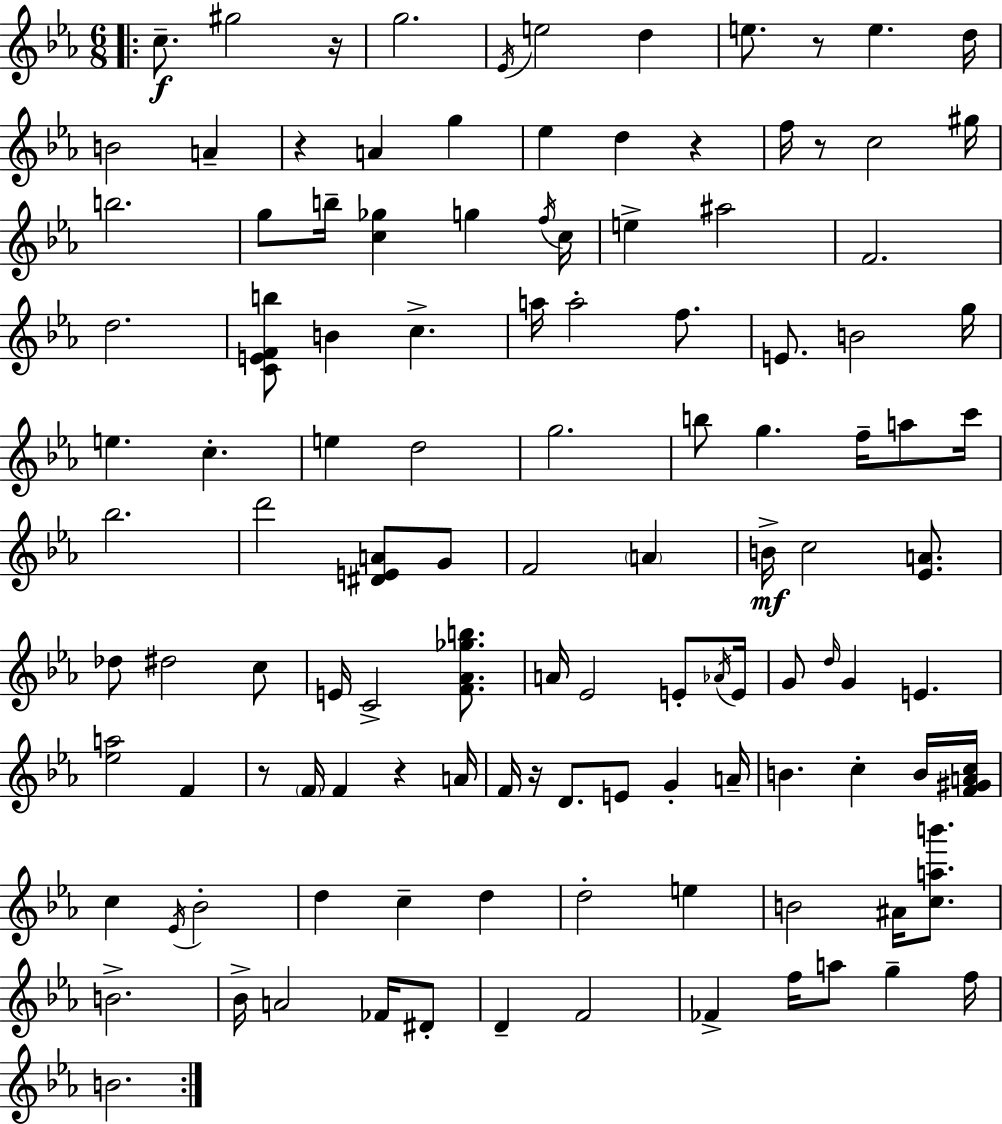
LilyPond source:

{
  \clef treble
  \numericTimeSignature
  \time 6/8
  \key c \minor
  \repeat volta 2 { \bar ".|:" c''8.--\f gis''2 r16 | g''2. | \acciaccatura { ees'16 } e''2 d''4 | e''8. r8 e''4. d''16 | \break b'2 a'4-- | r4 a'4 g''4 | ees''4 d''4 r4 | f''16 r8 c''2 gis''16 | \break b''2. | g''8 b''16-- <c'' ges''>4 g''4 \acciaccatura { f''16 } c''16 | e''4-> ais''2 | f'2. | \break d''2. | <c' e' f' b''>8 b'4 c''4.-> | a''16 a''2-. f''8. | e'8. b'2 g''16 | \break e''4. c''4.-. | e''4 d''2 | g''2. | b''8 g''4. f''16-- a''8 c'''16 | \break bes''2. | d'''2 <dis' e' a'>8 g'8 | f'2 \parenthesize a'4 | b'16->\mf c''2 <ees' a'>8. | \break des''8 dis''2 c''8 | e'16 c'2-> <f' aes' ges'' b''>8. | a'16 ees'2 e'8-. \acciaccatura { aes'16 } e'16 | g'8 \grace { d''16 } g'4 e'4. | \break <ees'' a''>2 f'4 | r8 \parenthesize f'16 f'4 r4 a'16 | f'16 r16 d'8. e'8 g'4-. a'16-- | b'4. c''4-. b'16 <f' gis' a' c''>16 | \break c''4 \acciaccatura { ees'16 } bes'2-. | d''4 c''4-- d''4 | d''2-. e''4 | b'2 ais'16 <c'' a'' b'''>8. | \break b'2.-> | bes'16-> a'2 fes'16 dis'8-. | d'4-- f'2 | fes'4-> f''16 a''8 g''4-- f''16 | \break b'2. | }
}